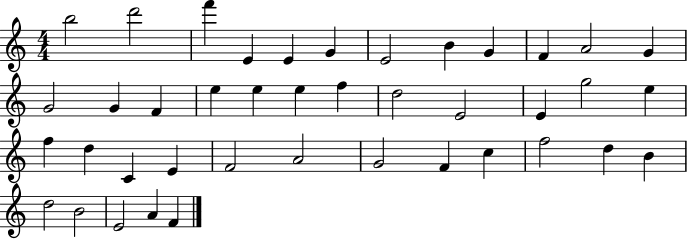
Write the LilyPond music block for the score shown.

{
  \clef treble
  \numericTimeSignature
  \time 4/4
  \key c \major
  b''2 d'''2 | f'''4 e'4 e'4 g'4 | e'2 b'4 g'4 | f'4 a'2 g'4 | \break g'2 g'4 f'4 | e''4 e''4 e''4 f''4 | d''2 e'2 | e'4 g''2 e''4 | \break f''4 d''4 c'4 e'4 | f'2 a'2 | g'2 f'4 c''4 | f''2 d''4 b'4 | \break d''2 b'2 | e'2 a'4 f'4 | \bar "|."
}